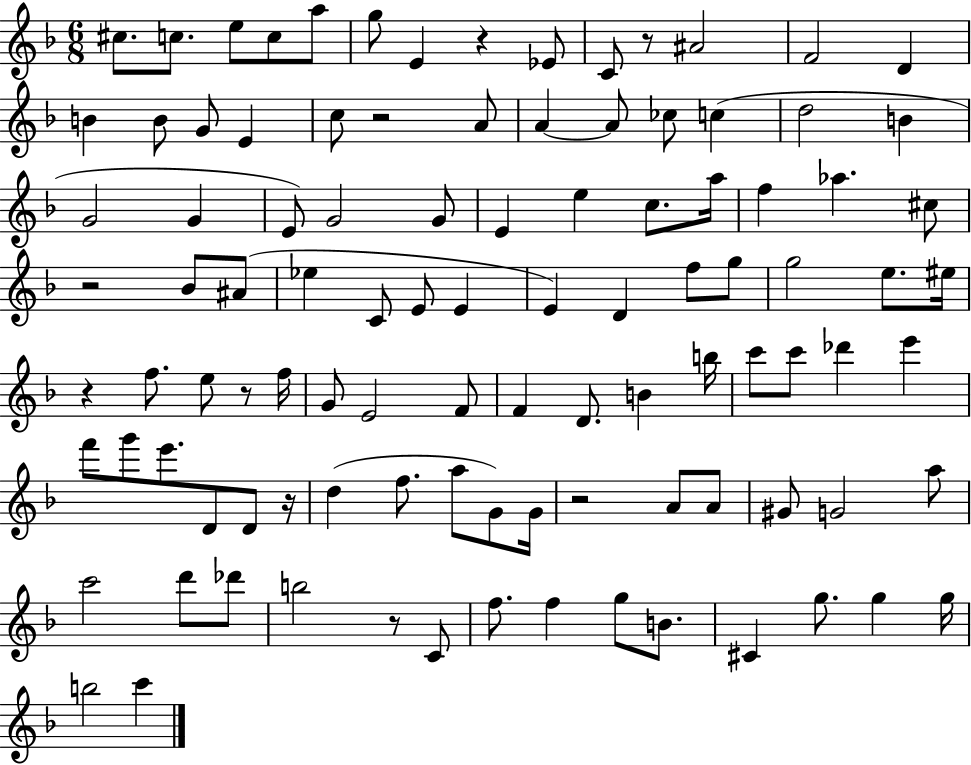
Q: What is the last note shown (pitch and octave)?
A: C6